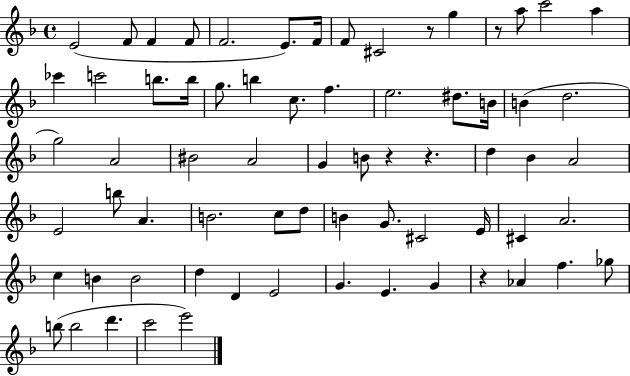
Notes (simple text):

E4/h F4/e F4/q F4/e F4/h. E4/e. F4/s F4/e C#4/h R/e G5/q R/e A5/e C6/h A5/q Cb6/q C6/h B5/e. B5/s G5/e. B5/q C5/e. F5/q. E5/h. D#5/e. B4/s B4/q D5/h. G5/h A4/h B#4/h A4/h G4/q B4/e R/q R/q. D5/q Bb4/q A4/h E4/h B5/e A4/q. B4/h. C5/e D5/e B4/q G4/e. C#4/h E4/s C#4/q A4/h. C5/q B4/q B4/h D5/q D4/q E4/h G4/q. E4/q. G4/q R/q Ab4/q F5/q. Gb5/e B5/e B5/h D6/q. C6/h E6/h